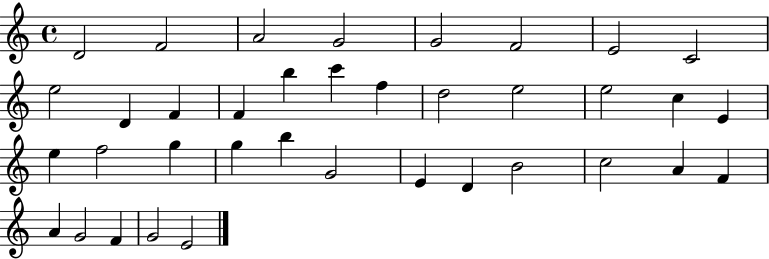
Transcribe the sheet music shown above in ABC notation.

X:1
T:
M:C
L:1/8
K:C
D4 F4 | A4 G4 | G4 F4 | E4 C4 |
e4 D2 F2 | F2 b2 c'2 f2 | d4 e4 | e4 c2 E2 |
e2 f4 g2 | g2 b2 G4 | E2 D2 B4 | c4 A2 F2 |
A2 G4 F2 | G4 E4 |]